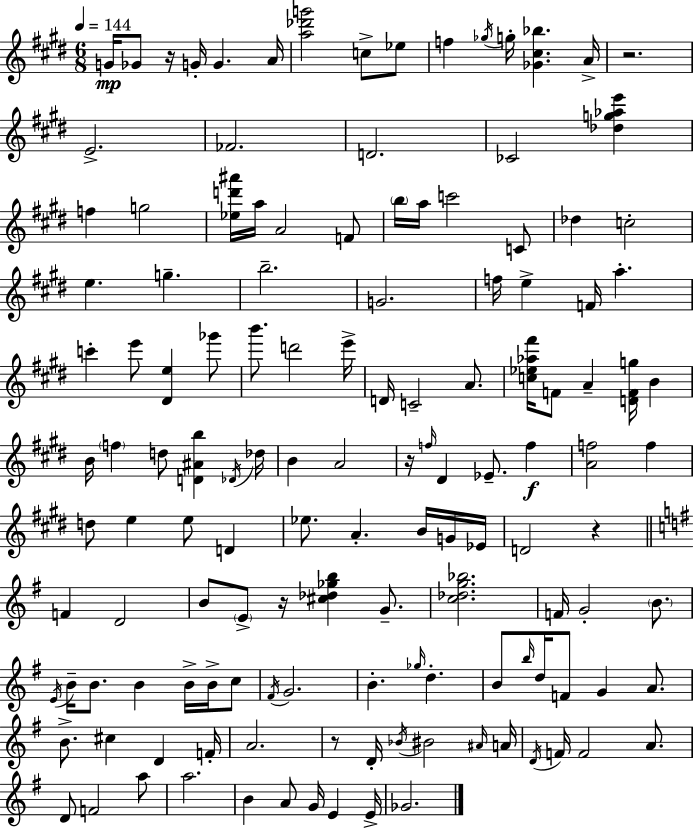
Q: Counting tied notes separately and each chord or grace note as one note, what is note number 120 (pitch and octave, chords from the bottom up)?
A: D4